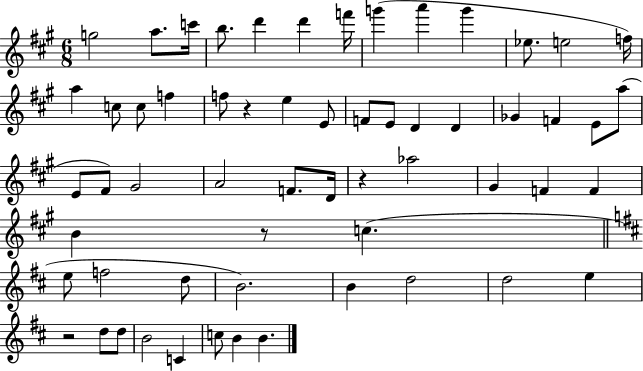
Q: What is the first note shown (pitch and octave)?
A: G5